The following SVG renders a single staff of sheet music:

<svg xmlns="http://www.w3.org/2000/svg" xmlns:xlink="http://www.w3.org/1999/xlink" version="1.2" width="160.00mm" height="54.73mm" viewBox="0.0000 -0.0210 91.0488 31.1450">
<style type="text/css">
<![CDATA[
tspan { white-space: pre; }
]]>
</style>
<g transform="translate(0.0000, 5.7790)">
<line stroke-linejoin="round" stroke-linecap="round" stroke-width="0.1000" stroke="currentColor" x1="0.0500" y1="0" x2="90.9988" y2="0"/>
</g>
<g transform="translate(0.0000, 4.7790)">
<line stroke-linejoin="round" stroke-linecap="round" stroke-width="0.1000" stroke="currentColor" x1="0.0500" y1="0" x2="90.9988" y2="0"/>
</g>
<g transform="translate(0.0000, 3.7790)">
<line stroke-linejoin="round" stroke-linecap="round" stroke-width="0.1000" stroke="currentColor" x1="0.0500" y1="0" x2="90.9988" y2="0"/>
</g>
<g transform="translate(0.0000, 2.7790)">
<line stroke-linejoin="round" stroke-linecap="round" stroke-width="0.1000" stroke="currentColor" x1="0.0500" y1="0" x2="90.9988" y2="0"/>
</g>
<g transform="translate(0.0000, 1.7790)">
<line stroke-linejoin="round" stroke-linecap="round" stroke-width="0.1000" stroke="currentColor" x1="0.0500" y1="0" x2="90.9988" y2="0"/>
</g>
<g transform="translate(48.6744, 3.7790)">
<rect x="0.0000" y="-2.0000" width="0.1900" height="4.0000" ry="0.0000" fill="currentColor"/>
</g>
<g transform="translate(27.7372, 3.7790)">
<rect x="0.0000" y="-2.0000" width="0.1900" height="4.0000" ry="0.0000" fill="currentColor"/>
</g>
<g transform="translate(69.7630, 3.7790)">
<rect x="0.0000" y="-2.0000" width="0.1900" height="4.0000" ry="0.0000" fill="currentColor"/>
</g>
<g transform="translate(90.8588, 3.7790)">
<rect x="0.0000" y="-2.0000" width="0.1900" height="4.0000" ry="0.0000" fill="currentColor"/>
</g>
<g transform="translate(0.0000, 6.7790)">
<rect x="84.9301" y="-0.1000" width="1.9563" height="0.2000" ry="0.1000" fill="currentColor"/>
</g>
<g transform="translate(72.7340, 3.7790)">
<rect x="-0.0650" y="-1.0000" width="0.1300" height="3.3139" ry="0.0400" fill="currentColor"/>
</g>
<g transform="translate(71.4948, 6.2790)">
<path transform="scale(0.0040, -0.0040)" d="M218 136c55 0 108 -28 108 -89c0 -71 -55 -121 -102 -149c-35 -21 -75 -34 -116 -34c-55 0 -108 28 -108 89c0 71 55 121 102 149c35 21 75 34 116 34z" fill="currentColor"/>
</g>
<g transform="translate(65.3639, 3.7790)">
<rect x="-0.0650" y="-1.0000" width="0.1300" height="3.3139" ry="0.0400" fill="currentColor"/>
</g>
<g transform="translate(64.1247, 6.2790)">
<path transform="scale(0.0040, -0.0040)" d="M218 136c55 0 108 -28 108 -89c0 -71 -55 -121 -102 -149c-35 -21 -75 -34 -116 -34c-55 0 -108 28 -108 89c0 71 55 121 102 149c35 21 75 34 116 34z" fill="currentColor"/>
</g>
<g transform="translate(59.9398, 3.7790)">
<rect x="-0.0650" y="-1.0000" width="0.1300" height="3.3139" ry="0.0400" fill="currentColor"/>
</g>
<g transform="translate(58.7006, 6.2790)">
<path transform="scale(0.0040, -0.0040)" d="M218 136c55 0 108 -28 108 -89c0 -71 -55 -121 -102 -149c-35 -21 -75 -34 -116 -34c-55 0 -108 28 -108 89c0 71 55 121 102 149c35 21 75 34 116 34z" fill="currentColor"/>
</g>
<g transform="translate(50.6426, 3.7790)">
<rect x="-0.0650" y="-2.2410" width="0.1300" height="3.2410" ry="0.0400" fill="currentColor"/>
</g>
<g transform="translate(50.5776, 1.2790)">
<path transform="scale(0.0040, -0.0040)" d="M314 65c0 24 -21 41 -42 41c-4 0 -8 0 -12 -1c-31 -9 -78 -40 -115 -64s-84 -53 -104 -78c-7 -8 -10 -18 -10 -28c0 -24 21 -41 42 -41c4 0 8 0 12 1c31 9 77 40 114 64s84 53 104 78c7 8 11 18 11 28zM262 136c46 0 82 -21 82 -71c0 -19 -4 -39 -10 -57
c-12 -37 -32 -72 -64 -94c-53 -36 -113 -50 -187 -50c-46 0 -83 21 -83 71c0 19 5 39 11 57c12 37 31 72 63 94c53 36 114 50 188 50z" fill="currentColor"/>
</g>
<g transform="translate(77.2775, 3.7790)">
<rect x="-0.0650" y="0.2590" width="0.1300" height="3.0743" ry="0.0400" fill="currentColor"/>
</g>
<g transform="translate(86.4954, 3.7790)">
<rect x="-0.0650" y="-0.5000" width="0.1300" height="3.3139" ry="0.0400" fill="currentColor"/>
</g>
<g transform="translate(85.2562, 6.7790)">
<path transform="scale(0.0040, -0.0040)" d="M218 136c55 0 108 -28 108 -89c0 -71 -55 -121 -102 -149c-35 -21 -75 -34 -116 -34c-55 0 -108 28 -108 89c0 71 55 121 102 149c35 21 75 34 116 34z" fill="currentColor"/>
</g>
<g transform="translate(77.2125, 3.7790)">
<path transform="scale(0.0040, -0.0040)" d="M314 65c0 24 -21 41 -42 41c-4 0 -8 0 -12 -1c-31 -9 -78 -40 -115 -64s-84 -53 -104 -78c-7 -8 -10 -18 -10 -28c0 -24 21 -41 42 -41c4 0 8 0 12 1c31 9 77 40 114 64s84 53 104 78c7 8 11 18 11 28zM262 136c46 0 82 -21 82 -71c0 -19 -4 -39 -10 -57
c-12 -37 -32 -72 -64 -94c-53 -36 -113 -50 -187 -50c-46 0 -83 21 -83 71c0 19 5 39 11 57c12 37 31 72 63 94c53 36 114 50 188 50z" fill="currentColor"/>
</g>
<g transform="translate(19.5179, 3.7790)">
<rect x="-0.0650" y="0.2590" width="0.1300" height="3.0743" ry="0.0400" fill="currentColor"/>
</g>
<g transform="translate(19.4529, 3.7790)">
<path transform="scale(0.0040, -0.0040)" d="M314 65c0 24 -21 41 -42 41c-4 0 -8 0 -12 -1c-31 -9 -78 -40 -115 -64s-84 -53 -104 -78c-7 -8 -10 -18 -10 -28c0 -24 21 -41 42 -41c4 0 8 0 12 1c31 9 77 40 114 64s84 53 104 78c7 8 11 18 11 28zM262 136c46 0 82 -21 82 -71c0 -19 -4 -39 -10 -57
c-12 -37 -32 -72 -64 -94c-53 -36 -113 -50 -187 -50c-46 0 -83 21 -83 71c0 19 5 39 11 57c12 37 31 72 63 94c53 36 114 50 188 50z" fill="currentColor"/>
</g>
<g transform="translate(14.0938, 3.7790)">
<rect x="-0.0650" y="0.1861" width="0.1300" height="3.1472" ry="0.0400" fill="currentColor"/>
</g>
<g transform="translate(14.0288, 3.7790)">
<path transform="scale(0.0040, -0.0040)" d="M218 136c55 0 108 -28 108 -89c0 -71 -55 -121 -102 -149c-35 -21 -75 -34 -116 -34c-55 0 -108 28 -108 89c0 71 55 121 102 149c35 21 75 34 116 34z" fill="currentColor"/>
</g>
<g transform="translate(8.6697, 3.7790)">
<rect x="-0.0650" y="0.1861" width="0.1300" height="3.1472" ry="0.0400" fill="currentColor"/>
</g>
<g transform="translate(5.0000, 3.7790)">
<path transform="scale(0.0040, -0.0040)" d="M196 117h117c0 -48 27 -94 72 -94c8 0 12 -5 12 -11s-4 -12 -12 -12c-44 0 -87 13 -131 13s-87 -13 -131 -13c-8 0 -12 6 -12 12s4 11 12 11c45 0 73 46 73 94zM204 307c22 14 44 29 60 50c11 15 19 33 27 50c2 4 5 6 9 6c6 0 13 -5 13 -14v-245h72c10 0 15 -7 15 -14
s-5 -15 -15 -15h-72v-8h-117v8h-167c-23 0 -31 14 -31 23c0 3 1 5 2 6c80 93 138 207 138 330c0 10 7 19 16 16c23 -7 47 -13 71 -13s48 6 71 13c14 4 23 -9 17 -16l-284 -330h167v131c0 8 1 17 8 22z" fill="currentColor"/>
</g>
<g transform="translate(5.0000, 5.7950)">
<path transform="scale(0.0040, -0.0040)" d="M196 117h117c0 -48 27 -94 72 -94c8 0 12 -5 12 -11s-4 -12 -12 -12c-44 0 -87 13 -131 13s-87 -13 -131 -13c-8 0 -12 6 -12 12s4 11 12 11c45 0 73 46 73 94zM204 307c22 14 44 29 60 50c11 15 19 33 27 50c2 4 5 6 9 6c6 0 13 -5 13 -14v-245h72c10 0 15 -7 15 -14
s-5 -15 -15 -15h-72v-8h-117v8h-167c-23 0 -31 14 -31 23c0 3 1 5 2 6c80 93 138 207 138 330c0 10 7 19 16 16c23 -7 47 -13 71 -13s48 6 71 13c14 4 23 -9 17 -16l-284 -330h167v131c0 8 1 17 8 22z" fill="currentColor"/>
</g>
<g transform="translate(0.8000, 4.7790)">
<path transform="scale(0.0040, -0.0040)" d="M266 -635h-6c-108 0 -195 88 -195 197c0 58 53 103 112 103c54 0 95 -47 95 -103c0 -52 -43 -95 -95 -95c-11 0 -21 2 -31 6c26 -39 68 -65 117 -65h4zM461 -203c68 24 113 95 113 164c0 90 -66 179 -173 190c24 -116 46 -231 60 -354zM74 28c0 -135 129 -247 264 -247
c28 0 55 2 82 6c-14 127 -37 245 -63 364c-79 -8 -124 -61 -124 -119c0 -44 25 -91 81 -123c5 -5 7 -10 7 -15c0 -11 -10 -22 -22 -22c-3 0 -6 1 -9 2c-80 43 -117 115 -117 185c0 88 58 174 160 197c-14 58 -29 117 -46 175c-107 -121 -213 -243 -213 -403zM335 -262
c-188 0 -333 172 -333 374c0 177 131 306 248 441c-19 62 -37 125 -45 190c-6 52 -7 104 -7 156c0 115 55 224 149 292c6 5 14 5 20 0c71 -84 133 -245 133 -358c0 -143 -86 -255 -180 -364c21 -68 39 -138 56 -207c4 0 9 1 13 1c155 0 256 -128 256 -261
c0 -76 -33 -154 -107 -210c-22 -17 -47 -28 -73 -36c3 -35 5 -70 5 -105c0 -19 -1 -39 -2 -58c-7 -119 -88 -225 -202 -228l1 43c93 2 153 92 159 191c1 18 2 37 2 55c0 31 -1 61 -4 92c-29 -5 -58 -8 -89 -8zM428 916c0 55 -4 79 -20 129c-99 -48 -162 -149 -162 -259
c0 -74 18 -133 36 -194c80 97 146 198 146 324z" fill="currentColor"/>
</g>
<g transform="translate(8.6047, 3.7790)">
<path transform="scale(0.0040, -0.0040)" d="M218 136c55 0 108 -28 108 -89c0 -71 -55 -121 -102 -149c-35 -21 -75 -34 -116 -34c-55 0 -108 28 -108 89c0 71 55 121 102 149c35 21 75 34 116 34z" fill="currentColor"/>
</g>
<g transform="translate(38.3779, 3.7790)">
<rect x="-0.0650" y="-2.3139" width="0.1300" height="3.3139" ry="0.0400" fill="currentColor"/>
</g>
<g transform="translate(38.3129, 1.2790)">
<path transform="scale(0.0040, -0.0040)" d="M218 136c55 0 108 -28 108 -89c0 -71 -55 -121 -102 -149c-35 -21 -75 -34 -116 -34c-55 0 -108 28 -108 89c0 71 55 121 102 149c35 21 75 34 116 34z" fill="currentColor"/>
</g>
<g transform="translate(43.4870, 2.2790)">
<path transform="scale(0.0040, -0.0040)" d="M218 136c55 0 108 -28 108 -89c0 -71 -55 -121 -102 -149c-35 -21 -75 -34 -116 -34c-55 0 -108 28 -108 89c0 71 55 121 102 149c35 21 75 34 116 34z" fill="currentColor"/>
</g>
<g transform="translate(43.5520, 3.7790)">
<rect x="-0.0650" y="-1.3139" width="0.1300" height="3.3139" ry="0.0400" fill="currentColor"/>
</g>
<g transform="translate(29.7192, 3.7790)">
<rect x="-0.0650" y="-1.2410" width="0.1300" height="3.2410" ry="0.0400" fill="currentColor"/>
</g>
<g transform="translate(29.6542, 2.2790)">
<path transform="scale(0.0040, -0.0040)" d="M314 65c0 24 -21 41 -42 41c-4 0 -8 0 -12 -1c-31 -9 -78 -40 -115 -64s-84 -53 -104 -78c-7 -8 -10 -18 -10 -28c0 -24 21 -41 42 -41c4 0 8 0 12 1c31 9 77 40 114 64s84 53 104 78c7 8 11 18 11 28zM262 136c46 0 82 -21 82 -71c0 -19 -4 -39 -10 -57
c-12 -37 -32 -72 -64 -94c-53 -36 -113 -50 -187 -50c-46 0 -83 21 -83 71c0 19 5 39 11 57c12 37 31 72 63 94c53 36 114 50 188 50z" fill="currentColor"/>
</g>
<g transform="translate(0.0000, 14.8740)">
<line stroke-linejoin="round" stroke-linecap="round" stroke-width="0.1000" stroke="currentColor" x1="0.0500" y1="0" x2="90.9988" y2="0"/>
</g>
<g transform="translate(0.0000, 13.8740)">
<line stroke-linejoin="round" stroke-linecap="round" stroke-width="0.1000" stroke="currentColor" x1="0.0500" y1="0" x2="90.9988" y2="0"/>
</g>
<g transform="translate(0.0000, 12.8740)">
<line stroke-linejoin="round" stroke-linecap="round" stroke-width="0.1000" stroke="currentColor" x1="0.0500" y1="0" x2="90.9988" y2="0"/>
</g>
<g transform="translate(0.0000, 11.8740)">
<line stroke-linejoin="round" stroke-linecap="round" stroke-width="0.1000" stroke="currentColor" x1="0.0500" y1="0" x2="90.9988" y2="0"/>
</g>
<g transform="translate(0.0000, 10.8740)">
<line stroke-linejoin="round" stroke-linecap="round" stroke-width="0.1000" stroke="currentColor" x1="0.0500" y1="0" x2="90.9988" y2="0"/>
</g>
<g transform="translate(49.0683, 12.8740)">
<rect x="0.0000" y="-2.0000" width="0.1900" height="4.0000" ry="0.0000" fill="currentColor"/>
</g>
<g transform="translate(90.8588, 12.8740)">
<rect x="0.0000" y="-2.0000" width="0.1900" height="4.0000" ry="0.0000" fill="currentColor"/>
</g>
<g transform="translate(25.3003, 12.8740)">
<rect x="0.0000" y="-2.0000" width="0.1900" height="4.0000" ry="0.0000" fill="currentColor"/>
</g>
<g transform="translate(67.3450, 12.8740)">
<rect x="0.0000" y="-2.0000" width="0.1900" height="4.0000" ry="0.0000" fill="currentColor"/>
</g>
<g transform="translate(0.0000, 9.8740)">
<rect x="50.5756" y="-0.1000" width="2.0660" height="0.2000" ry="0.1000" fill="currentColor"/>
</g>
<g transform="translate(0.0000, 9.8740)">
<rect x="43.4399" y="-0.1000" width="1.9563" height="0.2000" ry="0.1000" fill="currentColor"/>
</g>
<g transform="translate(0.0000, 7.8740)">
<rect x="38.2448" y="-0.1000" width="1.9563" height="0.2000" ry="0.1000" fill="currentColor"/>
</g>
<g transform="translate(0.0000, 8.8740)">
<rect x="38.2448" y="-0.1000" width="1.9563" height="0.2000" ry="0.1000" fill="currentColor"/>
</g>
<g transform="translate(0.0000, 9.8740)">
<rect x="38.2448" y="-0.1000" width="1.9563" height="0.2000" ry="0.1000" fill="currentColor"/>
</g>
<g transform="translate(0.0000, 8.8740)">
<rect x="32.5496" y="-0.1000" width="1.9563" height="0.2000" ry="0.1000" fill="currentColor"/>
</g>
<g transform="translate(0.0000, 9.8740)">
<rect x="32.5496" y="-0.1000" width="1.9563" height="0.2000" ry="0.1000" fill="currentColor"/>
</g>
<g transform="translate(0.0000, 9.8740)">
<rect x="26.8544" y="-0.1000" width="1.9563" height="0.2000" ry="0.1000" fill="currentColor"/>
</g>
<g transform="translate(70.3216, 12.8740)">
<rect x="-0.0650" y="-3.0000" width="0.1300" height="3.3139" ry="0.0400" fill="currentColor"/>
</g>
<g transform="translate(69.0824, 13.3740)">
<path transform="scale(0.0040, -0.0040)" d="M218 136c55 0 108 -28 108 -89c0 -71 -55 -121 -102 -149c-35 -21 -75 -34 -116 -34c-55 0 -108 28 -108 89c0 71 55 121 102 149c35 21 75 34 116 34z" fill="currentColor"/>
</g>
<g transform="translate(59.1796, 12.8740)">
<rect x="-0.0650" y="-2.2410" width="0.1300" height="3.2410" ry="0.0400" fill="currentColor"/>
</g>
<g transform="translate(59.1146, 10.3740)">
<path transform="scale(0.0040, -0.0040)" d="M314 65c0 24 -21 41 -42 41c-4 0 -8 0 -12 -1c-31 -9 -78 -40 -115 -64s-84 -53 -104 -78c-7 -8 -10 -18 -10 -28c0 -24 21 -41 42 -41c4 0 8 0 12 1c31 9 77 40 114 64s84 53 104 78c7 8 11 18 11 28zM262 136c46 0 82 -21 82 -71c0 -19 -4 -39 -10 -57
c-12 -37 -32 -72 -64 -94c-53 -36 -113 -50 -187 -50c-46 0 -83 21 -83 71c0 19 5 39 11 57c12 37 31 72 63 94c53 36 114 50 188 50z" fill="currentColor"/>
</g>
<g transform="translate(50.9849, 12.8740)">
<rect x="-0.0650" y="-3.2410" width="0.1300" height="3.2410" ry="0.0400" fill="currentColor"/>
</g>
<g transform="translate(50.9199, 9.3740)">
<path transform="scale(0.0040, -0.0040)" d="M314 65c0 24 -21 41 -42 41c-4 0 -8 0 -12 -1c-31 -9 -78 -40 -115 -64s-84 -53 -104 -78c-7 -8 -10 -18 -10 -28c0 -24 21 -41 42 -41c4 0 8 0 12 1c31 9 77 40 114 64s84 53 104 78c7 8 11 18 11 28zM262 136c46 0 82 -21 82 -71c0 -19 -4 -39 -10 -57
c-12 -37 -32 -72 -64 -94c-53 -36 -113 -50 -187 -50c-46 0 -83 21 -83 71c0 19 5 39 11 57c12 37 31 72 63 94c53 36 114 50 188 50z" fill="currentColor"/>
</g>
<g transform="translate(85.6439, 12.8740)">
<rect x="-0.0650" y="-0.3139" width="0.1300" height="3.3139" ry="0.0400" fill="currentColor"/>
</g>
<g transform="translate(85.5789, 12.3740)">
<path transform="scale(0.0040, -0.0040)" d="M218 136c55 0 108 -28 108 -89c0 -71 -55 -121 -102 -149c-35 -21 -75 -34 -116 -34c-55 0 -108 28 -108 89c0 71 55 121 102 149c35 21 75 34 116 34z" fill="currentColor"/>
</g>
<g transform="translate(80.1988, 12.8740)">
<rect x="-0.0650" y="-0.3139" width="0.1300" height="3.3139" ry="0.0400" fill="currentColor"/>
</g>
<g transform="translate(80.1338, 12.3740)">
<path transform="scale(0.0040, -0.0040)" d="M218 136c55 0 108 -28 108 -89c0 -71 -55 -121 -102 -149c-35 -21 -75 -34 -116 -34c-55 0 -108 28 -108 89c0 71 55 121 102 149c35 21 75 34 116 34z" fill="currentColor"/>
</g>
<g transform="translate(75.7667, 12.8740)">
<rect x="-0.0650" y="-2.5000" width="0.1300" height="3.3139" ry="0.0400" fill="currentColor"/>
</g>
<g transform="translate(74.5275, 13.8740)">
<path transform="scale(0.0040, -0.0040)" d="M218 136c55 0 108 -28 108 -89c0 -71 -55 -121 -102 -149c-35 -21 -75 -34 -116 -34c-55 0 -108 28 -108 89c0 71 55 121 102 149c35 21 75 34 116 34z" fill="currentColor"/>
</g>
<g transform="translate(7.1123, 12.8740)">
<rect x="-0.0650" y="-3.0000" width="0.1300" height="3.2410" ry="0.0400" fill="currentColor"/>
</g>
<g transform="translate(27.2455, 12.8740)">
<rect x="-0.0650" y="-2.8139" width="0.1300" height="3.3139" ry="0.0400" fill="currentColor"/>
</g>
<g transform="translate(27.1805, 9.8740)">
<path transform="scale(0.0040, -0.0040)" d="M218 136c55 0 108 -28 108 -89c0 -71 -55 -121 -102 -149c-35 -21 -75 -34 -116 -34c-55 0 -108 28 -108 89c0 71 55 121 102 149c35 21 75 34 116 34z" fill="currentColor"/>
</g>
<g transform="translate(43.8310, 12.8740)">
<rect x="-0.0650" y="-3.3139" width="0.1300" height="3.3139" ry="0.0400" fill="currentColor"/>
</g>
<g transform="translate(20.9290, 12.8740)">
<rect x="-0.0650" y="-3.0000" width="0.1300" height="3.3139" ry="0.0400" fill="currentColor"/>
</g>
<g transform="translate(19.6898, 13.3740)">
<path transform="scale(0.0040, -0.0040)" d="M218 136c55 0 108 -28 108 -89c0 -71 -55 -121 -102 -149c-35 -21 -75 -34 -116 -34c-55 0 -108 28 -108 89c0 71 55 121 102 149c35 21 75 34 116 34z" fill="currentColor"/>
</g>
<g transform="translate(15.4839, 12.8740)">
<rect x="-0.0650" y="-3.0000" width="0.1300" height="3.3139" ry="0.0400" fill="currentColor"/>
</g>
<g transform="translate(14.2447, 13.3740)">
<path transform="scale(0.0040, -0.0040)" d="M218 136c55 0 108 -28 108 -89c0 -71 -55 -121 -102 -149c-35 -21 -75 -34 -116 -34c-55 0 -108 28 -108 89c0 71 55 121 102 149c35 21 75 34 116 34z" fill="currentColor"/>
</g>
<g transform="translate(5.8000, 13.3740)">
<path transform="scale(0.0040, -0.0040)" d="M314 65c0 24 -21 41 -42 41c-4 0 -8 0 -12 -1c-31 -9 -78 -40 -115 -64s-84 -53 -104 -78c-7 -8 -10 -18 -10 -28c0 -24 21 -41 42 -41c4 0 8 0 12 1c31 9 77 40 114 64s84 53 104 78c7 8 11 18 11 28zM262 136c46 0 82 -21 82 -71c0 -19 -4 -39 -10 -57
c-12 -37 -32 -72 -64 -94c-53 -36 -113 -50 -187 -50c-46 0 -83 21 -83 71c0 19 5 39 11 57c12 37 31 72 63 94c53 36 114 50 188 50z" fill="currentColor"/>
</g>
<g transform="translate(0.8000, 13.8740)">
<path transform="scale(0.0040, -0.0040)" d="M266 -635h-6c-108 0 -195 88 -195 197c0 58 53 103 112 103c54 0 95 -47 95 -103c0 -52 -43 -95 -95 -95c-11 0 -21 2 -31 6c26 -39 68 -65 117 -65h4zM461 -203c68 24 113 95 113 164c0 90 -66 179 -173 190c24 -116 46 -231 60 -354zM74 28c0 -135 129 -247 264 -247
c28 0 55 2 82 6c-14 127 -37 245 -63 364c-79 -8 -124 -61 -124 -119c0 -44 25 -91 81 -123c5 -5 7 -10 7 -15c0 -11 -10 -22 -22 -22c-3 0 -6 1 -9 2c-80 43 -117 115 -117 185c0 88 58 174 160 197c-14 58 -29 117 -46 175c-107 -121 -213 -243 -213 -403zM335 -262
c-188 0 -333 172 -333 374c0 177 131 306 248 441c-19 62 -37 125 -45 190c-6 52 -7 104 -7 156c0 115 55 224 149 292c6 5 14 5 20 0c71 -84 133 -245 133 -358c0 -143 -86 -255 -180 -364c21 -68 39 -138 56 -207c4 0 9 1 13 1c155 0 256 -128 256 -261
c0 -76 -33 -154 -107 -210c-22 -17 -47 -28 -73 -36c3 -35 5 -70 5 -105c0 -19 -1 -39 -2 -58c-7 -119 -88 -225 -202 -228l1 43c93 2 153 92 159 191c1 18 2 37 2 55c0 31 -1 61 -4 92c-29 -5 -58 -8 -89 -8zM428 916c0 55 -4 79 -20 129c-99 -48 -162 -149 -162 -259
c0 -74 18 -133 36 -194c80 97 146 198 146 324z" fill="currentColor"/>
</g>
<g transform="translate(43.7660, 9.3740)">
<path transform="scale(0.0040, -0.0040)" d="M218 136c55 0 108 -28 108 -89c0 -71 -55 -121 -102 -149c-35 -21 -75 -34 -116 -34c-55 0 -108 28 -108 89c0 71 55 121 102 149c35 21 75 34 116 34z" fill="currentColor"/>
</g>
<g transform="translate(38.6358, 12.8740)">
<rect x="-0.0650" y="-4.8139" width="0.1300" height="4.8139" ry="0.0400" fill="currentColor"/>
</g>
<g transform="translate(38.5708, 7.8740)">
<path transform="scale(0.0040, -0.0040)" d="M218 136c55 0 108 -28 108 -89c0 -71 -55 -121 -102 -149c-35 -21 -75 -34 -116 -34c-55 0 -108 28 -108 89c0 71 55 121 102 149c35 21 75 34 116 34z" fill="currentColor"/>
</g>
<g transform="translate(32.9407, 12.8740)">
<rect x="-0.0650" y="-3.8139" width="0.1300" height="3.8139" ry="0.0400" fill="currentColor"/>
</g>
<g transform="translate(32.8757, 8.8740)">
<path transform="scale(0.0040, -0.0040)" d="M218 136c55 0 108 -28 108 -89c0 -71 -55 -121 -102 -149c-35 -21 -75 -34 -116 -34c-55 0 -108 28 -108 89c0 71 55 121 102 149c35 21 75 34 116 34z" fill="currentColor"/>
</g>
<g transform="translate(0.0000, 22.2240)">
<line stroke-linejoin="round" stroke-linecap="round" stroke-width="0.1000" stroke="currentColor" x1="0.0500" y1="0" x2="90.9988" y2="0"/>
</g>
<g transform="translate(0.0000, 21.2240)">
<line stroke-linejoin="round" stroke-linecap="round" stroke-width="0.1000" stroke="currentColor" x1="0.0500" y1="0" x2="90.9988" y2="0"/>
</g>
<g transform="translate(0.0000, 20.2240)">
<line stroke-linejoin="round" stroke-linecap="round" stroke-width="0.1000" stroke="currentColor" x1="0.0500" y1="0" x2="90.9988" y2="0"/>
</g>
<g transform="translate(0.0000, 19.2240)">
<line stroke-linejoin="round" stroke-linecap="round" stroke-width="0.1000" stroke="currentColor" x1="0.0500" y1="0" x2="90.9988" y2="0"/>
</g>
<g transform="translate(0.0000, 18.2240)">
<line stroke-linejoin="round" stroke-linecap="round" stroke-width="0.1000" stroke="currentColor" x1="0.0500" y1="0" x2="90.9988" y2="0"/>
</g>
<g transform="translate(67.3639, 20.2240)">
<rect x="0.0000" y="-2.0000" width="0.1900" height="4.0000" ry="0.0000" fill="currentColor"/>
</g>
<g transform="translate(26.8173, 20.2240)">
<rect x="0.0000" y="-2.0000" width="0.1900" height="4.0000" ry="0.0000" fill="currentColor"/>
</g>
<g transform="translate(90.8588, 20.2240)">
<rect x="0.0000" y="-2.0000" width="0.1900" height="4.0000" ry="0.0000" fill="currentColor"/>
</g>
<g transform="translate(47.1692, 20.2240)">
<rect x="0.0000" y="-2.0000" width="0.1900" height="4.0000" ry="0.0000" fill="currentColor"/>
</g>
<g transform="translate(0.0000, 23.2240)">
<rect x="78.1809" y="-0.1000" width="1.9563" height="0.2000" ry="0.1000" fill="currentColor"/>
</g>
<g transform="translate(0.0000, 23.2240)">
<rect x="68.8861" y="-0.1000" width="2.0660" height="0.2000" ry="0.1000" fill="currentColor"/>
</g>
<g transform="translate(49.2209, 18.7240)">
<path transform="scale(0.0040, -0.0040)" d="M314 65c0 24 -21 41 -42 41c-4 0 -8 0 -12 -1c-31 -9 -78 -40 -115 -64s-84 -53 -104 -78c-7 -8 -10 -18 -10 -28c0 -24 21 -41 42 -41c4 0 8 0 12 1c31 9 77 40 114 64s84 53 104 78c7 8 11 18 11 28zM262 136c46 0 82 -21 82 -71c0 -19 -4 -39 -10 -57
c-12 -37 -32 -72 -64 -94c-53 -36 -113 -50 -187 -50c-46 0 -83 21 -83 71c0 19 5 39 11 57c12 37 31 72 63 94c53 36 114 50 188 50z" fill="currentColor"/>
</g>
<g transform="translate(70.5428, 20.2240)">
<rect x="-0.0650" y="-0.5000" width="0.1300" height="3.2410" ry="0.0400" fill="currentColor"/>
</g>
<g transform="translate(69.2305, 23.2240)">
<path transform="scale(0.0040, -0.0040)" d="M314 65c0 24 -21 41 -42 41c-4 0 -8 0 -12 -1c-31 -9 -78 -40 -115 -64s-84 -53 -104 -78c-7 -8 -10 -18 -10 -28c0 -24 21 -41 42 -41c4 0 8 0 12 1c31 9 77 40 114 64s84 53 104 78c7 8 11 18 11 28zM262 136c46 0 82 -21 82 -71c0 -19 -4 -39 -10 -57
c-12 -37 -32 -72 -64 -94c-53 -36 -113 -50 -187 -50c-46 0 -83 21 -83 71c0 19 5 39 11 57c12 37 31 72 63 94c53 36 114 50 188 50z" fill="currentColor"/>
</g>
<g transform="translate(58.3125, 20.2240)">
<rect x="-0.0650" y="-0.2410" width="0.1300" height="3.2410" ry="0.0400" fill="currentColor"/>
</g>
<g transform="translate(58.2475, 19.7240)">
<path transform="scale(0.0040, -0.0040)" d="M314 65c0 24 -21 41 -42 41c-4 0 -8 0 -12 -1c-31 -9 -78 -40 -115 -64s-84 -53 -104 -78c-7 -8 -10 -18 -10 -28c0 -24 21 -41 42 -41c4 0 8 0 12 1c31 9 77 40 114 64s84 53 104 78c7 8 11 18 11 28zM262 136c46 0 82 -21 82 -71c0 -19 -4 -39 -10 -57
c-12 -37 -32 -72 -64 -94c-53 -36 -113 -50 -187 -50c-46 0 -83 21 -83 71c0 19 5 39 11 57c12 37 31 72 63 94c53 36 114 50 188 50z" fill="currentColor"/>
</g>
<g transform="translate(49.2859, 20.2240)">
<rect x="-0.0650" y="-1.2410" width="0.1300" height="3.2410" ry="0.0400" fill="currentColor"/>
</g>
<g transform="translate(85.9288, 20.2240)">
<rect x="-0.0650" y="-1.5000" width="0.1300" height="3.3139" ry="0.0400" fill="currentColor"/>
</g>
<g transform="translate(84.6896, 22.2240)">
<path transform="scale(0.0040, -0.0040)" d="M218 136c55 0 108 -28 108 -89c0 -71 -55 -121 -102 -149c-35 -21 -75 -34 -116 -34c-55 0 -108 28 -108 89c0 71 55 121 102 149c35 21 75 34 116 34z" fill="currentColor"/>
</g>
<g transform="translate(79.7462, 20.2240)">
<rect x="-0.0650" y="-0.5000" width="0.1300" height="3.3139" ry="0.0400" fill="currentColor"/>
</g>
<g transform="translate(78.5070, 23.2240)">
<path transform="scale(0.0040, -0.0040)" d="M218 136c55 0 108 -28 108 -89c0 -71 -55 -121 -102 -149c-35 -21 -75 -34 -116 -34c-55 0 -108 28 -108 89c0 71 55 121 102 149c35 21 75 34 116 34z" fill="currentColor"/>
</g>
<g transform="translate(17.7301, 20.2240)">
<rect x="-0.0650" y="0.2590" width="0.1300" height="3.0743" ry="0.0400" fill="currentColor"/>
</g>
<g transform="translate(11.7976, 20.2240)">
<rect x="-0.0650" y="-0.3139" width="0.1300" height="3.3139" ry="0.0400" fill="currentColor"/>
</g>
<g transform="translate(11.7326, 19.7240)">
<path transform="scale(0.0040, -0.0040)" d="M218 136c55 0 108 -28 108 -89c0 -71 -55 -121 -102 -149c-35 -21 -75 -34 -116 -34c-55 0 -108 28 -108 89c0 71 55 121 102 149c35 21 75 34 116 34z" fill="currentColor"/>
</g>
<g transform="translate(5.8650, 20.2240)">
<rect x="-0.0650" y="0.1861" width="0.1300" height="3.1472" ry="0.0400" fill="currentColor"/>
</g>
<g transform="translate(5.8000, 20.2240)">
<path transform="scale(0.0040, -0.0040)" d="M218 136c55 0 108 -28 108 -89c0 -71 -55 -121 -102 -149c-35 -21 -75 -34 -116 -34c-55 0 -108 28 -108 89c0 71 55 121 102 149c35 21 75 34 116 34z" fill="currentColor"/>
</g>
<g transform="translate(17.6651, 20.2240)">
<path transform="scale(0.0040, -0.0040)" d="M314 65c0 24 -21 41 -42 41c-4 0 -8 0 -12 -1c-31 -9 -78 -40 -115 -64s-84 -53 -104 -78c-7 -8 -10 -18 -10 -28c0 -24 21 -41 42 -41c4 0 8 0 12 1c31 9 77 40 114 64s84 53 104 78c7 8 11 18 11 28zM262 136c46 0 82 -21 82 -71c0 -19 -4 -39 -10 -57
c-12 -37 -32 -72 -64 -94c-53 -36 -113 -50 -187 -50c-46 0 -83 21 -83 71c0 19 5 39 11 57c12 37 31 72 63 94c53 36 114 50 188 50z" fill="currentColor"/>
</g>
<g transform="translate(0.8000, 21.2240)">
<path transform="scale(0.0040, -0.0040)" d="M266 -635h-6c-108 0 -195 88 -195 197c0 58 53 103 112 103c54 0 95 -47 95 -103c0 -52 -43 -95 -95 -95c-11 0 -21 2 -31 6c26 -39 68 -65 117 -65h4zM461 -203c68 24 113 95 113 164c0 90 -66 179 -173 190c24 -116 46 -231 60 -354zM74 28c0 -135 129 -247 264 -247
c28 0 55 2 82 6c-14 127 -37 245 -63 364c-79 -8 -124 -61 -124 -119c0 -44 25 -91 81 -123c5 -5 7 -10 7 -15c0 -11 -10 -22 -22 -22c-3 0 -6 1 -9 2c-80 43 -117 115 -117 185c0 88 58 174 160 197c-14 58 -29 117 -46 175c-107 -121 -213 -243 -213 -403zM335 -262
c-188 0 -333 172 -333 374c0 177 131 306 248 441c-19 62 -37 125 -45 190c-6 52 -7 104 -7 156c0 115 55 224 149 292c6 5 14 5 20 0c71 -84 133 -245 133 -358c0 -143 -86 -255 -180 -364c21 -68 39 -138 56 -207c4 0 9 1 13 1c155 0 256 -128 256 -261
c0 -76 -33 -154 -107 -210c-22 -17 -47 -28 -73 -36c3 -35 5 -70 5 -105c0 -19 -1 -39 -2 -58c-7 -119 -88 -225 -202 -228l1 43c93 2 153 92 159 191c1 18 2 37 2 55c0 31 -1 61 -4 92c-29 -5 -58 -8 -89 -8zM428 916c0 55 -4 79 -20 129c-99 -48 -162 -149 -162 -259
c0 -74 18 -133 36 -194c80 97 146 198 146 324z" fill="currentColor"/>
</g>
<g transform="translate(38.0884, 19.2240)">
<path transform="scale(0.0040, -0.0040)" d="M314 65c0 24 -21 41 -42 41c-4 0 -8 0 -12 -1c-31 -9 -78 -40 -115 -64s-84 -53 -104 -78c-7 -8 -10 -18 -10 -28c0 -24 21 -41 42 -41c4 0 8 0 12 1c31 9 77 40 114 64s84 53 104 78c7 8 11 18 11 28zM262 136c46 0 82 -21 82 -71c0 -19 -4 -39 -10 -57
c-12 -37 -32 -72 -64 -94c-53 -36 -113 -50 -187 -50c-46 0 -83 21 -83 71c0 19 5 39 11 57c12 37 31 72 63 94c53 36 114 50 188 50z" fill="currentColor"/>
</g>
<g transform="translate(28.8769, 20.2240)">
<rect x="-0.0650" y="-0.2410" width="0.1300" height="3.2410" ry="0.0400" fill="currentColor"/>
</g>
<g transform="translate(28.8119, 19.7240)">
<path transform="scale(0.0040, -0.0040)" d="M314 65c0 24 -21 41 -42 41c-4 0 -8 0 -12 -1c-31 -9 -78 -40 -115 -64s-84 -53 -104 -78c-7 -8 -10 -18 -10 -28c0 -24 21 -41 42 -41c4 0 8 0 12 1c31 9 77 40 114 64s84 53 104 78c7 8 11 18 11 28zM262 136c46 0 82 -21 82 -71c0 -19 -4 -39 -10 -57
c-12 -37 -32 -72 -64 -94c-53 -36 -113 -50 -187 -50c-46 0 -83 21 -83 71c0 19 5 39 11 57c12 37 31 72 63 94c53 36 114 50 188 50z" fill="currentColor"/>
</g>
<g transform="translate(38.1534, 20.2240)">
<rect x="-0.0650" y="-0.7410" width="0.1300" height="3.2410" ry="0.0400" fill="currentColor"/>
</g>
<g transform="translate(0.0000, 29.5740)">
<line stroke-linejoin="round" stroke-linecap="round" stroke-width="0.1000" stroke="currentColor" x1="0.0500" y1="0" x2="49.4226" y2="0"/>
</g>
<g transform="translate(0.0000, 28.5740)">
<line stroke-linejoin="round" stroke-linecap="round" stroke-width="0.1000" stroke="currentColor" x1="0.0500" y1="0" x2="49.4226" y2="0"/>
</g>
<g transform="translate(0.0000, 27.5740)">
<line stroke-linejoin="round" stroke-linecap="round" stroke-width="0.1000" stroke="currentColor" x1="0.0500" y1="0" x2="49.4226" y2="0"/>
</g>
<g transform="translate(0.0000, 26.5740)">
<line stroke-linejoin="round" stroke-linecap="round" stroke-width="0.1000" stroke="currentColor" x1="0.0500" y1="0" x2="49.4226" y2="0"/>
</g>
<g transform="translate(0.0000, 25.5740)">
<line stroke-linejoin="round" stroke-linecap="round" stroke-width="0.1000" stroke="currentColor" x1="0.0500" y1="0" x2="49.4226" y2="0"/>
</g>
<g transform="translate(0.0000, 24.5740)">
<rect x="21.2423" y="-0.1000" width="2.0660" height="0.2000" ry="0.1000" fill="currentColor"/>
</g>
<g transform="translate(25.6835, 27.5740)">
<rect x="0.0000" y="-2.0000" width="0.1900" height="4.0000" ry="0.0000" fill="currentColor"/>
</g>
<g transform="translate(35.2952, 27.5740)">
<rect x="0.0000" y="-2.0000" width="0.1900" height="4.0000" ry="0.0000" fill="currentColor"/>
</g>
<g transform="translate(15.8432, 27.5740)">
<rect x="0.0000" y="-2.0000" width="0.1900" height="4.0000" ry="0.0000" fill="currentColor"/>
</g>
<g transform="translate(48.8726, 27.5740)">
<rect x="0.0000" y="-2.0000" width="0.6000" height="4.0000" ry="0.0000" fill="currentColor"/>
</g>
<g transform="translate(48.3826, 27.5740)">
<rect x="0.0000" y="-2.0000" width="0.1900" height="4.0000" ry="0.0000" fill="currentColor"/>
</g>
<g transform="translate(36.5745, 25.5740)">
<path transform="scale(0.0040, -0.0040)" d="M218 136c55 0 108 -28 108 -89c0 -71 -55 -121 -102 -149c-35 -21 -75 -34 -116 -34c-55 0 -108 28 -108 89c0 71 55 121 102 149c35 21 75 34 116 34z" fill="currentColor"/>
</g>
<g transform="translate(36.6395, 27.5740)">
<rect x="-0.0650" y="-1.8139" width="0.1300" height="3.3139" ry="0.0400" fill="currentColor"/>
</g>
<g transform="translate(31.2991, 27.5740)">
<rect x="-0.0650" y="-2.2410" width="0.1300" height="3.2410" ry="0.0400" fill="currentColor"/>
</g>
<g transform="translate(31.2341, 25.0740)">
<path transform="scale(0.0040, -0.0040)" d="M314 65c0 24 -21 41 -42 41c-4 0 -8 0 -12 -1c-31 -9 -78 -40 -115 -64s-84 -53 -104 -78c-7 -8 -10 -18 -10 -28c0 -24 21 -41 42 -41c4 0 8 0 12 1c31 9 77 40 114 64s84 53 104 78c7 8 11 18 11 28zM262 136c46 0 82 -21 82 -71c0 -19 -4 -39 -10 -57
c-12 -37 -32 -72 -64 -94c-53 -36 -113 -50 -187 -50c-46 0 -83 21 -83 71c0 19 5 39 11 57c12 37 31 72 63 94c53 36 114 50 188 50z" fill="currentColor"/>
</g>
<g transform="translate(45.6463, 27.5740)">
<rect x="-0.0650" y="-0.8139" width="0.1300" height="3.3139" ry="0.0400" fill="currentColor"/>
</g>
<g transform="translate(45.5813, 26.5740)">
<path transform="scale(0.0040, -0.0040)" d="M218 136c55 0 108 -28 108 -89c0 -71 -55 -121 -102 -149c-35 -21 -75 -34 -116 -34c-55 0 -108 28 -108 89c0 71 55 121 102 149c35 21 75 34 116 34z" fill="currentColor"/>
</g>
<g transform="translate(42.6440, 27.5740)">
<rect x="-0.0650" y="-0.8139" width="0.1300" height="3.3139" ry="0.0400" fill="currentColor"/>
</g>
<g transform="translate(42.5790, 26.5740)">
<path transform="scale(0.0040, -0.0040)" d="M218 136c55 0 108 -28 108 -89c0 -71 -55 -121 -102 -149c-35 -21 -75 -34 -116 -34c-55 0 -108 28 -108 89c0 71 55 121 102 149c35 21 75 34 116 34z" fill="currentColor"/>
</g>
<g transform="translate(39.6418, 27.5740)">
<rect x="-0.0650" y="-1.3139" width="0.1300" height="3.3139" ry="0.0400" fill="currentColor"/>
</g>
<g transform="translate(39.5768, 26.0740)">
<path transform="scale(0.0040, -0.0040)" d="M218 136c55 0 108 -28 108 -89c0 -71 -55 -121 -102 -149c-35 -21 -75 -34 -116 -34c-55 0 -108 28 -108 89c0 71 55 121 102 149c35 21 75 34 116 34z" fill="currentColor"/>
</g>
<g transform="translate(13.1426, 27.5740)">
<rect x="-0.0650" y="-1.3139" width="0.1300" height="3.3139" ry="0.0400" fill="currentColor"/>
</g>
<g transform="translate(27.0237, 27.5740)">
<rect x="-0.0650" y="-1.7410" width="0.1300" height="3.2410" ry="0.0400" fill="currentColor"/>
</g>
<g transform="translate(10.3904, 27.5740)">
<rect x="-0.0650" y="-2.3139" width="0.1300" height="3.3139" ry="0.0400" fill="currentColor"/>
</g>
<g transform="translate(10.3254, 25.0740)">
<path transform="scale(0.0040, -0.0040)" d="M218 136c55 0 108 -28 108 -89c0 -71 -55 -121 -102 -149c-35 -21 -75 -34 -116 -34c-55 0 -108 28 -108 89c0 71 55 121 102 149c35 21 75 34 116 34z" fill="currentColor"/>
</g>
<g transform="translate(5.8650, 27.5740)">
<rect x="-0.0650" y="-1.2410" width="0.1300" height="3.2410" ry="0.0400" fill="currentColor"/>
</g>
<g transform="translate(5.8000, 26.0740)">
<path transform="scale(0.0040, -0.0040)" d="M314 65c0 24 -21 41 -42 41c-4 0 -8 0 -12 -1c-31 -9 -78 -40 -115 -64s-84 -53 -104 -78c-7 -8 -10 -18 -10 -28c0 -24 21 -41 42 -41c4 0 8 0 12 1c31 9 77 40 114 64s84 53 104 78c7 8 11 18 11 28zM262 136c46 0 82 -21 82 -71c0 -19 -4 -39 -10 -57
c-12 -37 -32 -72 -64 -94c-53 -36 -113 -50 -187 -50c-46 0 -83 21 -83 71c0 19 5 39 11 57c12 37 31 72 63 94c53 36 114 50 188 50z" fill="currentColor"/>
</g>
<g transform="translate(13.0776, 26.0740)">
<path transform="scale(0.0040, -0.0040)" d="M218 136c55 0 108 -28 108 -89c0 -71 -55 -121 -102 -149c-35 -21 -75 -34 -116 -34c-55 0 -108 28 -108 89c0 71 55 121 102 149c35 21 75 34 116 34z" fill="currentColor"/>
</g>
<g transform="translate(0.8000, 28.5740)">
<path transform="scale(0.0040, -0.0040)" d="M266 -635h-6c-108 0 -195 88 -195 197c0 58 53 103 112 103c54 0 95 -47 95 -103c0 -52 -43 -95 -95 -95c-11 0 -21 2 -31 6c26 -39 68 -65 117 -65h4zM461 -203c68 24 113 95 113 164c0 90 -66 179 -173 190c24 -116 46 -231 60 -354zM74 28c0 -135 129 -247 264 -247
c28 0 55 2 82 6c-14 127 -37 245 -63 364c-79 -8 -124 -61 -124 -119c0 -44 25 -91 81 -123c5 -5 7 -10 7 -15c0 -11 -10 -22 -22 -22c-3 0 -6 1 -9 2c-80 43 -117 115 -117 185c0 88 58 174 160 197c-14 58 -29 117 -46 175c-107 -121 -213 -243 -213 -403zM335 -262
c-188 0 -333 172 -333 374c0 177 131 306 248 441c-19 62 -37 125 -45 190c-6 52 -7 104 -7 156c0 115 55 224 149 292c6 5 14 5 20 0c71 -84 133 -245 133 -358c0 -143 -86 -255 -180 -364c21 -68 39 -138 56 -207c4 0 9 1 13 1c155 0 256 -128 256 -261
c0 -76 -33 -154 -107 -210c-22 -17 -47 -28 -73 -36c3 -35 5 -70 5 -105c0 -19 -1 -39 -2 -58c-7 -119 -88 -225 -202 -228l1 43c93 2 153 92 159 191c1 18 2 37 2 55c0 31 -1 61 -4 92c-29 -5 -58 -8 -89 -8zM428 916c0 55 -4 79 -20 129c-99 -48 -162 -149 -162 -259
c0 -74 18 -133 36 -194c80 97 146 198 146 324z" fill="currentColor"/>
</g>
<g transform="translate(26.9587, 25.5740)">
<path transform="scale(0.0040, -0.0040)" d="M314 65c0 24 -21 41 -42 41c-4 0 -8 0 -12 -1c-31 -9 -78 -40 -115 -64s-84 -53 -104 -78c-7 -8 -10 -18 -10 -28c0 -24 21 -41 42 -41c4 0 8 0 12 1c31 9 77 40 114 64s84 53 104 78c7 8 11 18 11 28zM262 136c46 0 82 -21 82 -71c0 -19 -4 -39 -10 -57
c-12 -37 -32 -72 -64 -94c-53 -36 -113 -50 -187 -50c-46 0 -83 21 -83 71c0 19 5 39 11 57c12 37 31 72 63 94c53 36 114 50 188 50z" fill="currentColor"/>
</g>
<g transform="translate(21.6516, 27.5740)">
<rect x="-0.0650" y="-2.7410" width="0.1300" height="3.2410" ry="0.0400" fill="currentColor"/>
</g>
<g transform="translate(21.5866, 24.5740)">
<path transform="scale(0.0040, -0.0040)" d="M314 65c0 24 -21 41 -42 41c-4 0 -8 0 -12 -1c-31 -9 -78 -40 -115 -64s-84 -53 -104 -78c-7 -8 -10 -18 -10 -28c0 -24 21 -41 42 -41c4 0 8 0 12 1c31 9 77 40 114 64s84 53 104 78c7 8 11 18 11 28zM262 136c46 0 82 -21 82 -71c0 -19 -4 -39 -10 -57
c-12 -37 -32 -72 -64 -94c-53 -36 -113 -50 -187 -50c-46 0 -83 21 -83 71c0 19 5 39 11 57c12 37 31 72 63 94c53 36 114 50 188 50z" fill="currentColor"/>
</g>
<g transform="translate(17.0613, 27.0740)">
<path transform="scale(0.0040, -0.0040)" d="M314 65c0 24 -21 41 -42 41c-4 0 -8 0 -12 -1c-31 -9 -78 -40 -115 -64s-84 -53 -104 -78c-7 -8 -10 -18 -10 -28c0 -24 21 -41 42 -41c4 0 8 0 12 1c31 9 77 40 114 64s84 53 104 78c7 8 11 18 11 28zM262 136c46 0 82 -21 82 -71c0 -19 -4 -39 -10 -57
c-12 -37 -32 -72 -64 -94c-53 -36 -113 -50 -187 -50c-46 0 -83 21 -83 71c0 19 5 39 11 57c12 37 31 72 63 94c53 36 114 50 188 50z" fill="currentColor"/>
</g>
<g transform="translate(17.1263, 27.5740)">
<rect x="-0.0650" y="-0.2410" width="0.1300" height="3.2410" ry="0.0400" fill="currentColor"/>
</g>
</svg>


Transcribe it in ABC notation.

X:1
T:
M:4/4
L:1/8
K:C
B2 B2 B4 | e4 g2 e2 | g4 D2 D2 | D2 B4 C2 |
A4 A2 A2 | a2 c'2 e'2 b2 | b4 g4 | A2 G2 c2 c2 |
B2 c2 B4 | c4 d4 | e4 c4 | C4 C2 E2 |
e4 g2 e2 | c4 a4 | f4 g4 | f2 e2 d2 d2 |]